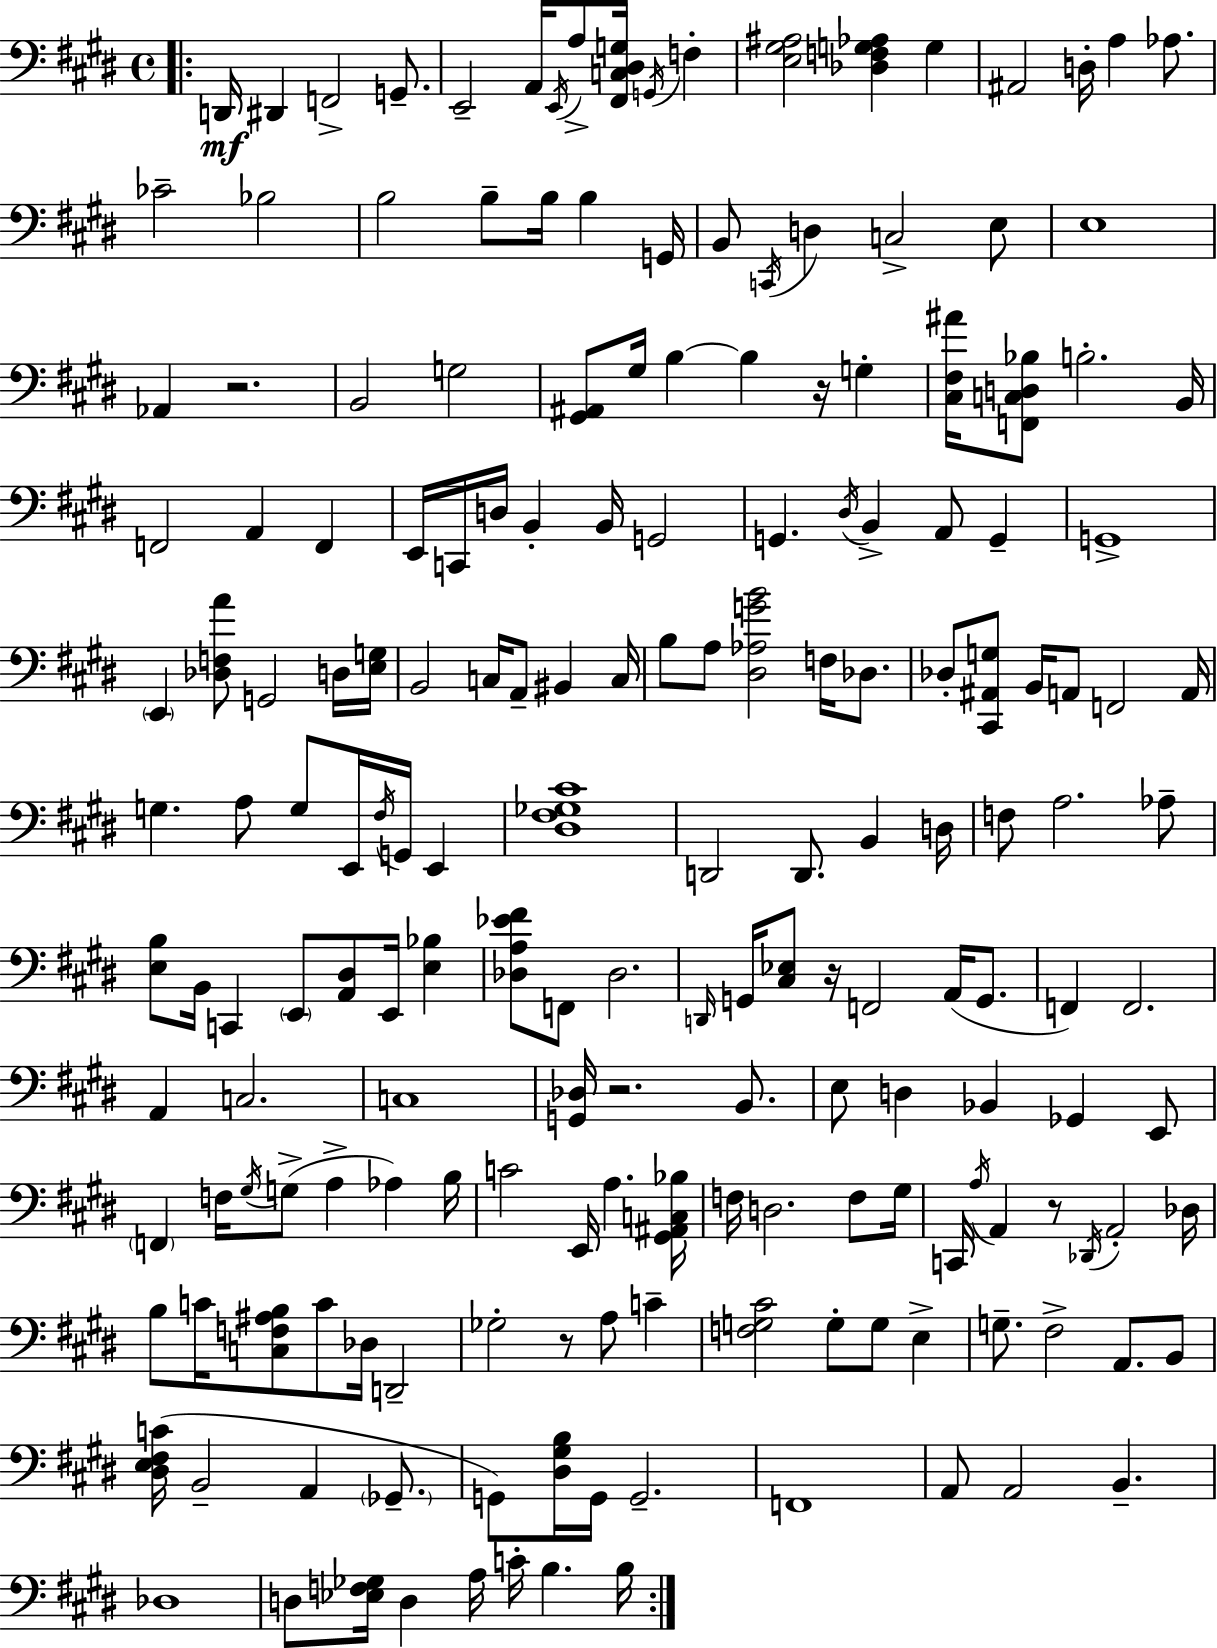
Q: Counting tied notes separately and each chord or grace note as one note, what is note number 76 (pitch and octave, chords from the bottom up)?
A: B2